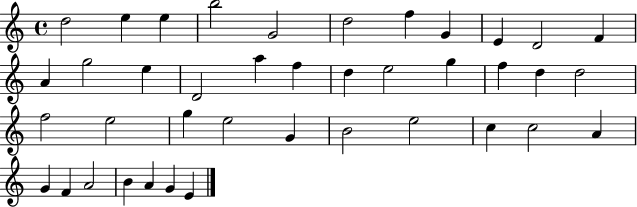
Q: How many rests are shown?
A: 0